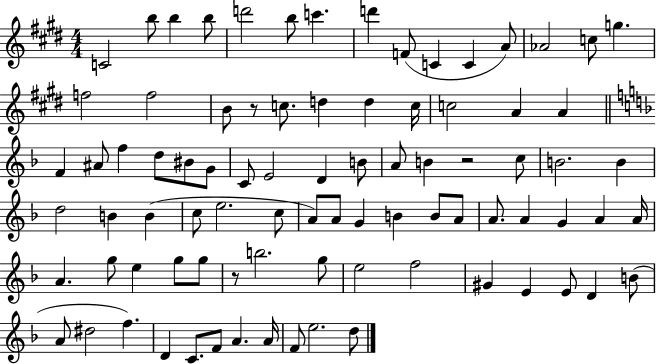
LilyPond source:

{
  \clef treble
  \numericTimeSignature
  \time 4/4
  \key e \major
  c'2 b''8 b''4 b''8 | d'''2 b''8 c'''4. | d'''4 f'8( c'4 c'4 a'8) | aes'2 c''8 g''4. | \break f''2 f''2 | b'8 r8 c''8. d''4 d''4 c''16 | c''2 a'4 a'4 | \bar "||" \break \key d \minor f'4 ais'8 f''4 d''8 bis'8 g'8 | c'8 e'2 d'4 b'8 | a'8 b'4 r2 c''8 | b'2. b'4 | \break d''2 b'4 b'4( | c''8 e''2. c''8 | a'8) a'8 g'4 b'4 b'8 a'8 | a'8. a'4 g'4 a'4 a'16 | \break a'4. g''8 e''4 g''8 g''8 | r8 b''2. g''8 | e''2 f''2 | gis'4 e'4 e'8 d'4 b'8( | \break a'8 dis''2 f''4.) | d'4 c'8. f'8 a'4. a'16 | f'8 e''2. d''8 | \bar "|."
}